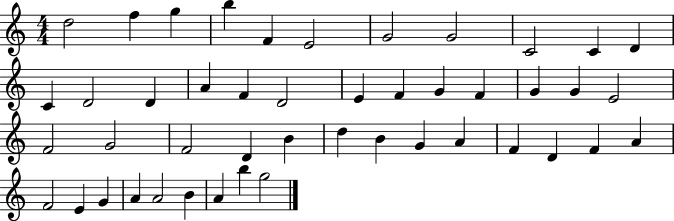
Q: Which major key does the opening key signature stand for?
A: C major